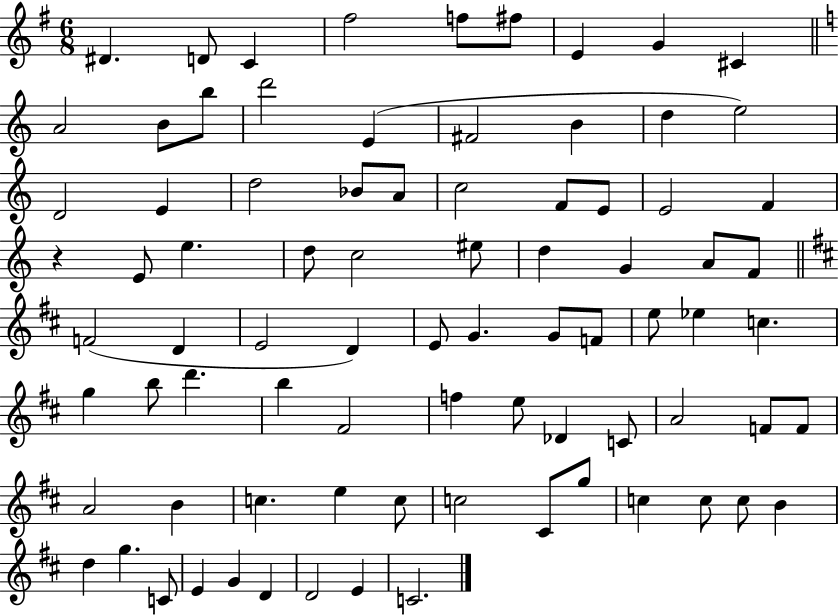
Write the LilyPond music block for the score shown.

{
  \clef treble
  \numericTimeSignature
  \time 6/8
  \key g \major
  dis'4. d'8 c'4 | fis''2 f''8 fis''8 | e'4 g'4 cis'4 | \bar "||" \break \key a \minor a'2 b'8 b''8 | d'''2 e'4( | fis'2 b'4 | d''4 e''2) | \break d'2 e'4 | d''2 bes'8 a'8 | c''2 f'8 e'8 | e'2 f'4 | \break r4 e'8 e''4. | d''8 c''2 eis''8 | d''4 g'4 a'8 f'8 | \bar "||" \break \key d \major f'2( d'4 | e'2 d'4) | e'8 g'4. g'8 f'8 | e''8 ees''4 c''4. | \break g''4 b''8 d'''4. | b''4 fis'2 | f''4 e''8 des'4 c'8 | a'2 f'8 f'8 | \break a'2 b'4 | c''4. e''4 c''8 | c''2 cis'8 g''8 | c''4 c''8 c''8 b'4 | \break d''4 g''4. c'8 | e'4 g'4 d'4 | d'2 e'4 | c'2. | \break \bar "|."
}